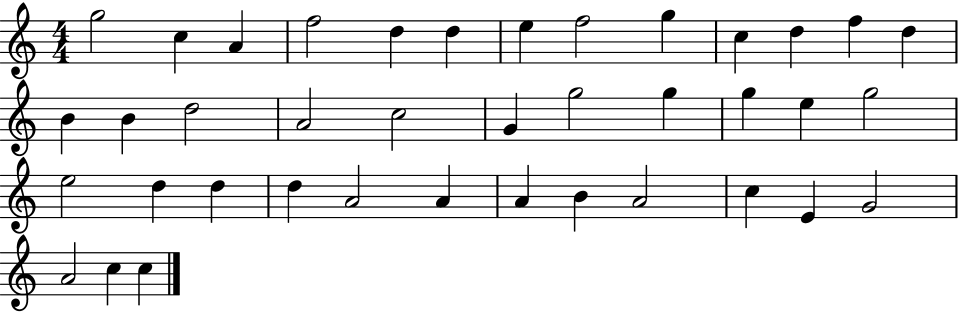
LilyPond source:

{
  \clef treble
  \numericTimeSignature
  \time 4/4
  \key c \major
  g''2 c''4 a'4 | f''2 d''4 d''4 | e''4 f''2 g''4 | c''4 d''4 f''4 d''4 | \break b'4 b'4 d''2 | a'2 c''2 | g'4 g''2 g''4 | g''4 e''4 g''2 | \break e''2 d''4 d''4 | d''4 a'2 a'4 | a'4 b'4 a'2 | c''4 e'4 g'2 | \break a'2 c''4 c''4 | \bar "|."
}